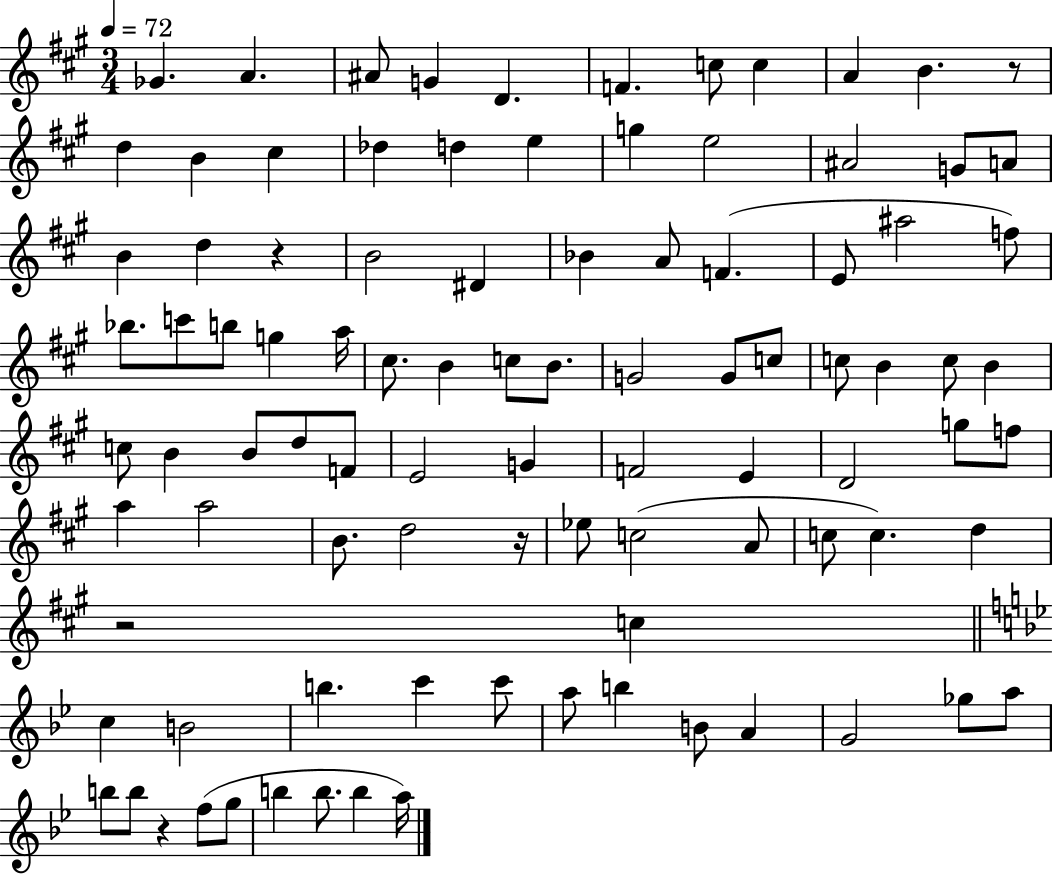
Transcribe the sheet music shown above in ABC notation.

X:1
T:
M:3/4
L:1/8
Q:1/4=72
K:A
_G3 A3 | ^A =G2 D3 | =F3 =c =c2 | A2 B3 z |
d2 B2 c2 | _d2 =d2 e2 | =g2 e4 | ^A4 =G =A |
B2 d2 z2 | B4 ^D2 | _B2 A (=F3 | E ^a4 =f) |
_b3/2 =c' =b =g2 a/2 | c3/2 B2 =c B3/2 | =G4 =G =c | =c B2 =c B2 |
=c B2 B d =F | E4 =G2 | =F4 E2 | D4 =g =f |
a2 a4 | B3/2 d4 z/2 | _e (=c4 A | =c =c3) d2 |
z4 =c2 ||
K:Gm
c2 =B4 | =b3 c'2 c' | a =b2 =B A2 | G4 _g a |
=b =b z2 (f g | =b2 =b3/2 =b2 a/2) |]